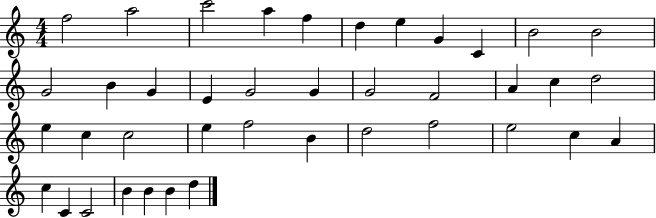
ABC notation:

X:1
T:
M:4/4
L:1/8
K:C
f4 a4 | c'4 a2 f2 | d2 e2 G2 C2 | B4 B4 |
G4 B2 G2 | E2 G4 G2 | G4 F4 | A2 c2 d4 |
e2 c2 c4 | e2 f4 B2 | d4 f4 | e4 c2 A2 |
c2 C2 C4 | B2 B2 B2 d2 |]